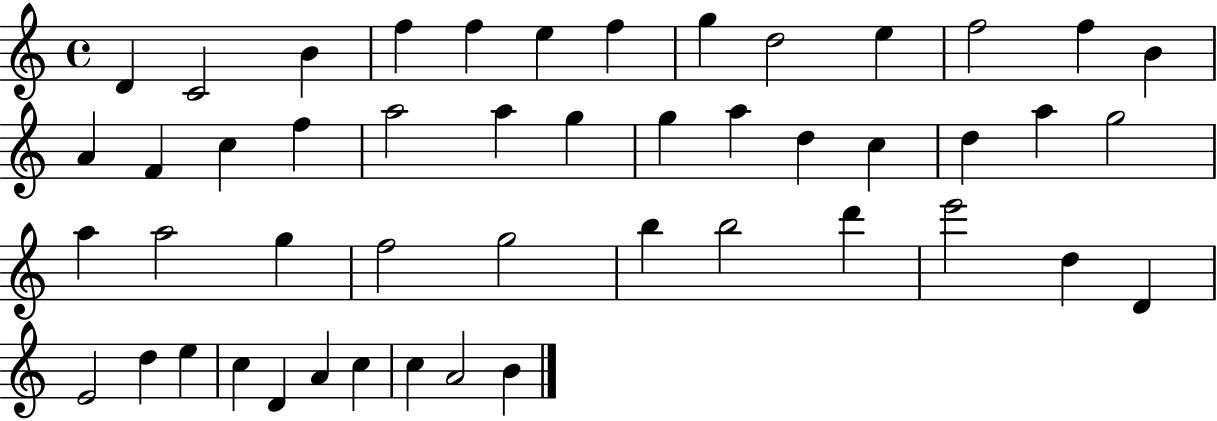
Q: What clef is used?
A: treble